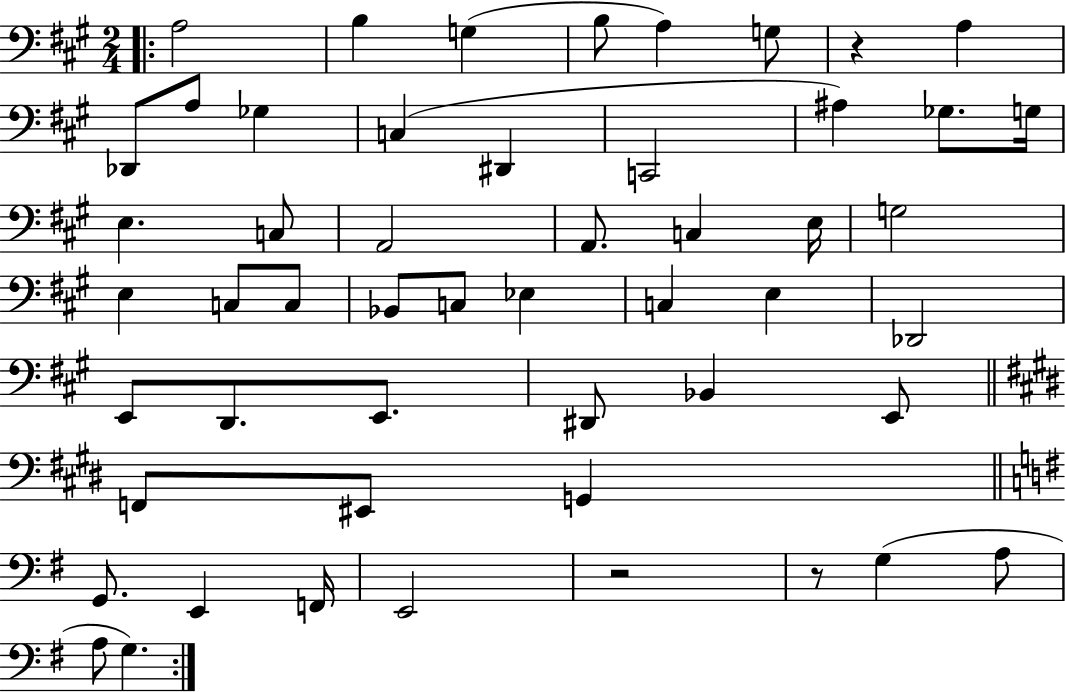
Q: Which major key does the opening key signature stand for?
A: A major